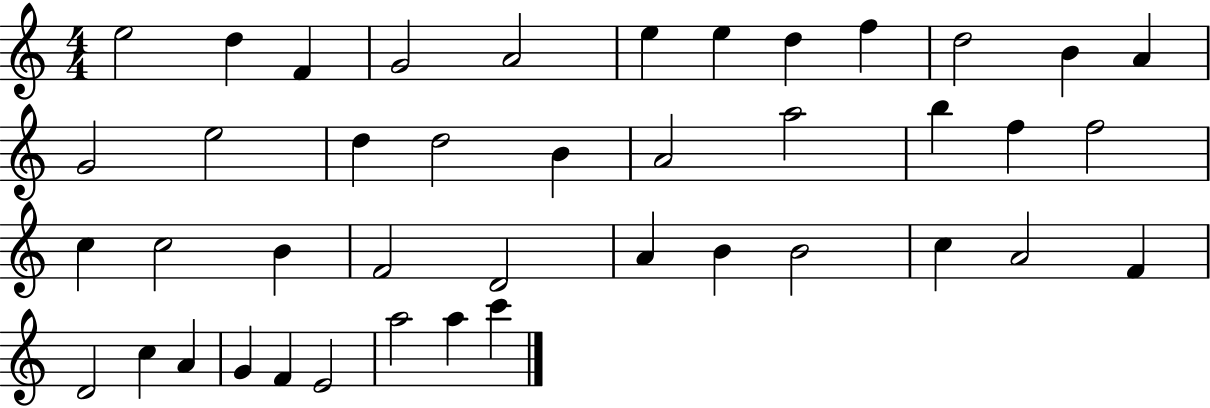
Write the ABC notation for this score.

X:1
T:
M:4/4
L:1/8
K:C
e4 d2 F2 | G4 A4 | e2 e2 d2 f2 | d4 B2 A2 |
G4 e4 | d2 d4 B2 | A4 a4 | b2 f2 f4 |
c2 c4 B2 | F4 D4 | A2 B2 B4 | c2 A4 F2 |
D4 c2 A2 | G2 F2 E4 | a4 a2 c'2 |]